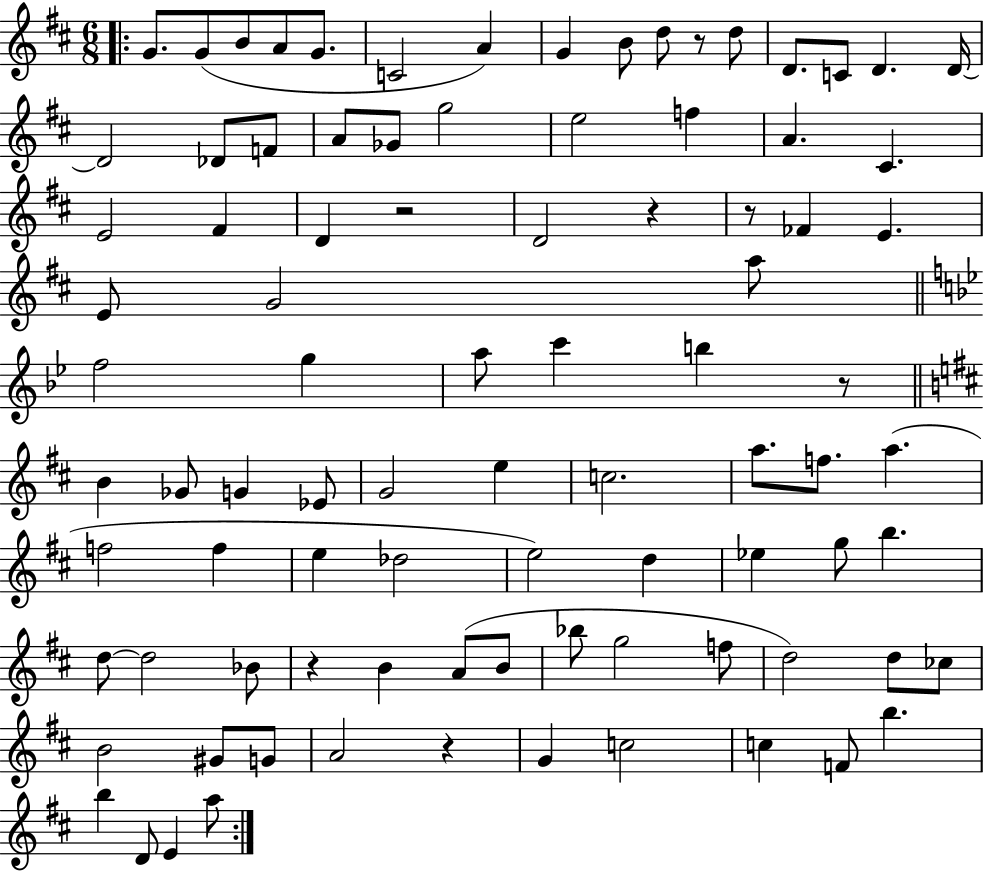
{
  \clef treble
  \numericTimeSignature
  \time 6/8
  \key d \major
  \repeat volta 2 { \bar ".|:" g'8. g'8( b'8 a'8 g'8. | c'2 a'4) | g'4 b'8 d''8 r8 d''8 | d'8. c'8 d'4. d'16~ | \break d'2 des'8 f'8 | a'8 ges'8 g''2 | e''2 f''4 | a'4. cis'4. | \break e'2 fis'4 | d'4 r2 | d'2 r4 | r8 fes'4 e'4. | \break e'8 g'2 a''8 | \bar "||" \break \key g \minor f''2 g''4 | a''8 c'''4 b''4 r8 | \bar "||" \break \key d \major b'4 ges'8 g'4 ees'8 | g'2 e''4 | c''2. | a''8. f''8. a''4.( | \break f''2 f''4 | e''4 des''2 | e''2) d''4 | ees''4 g''8 b''4. | \break d''8~ d''2 bes'8 | r4 b'4 a'8( b'8 | bes''8 g''2 f''8 | d''2) d''8 ces''8 | \break b'2 gis'8 g'8 | a'2 r4 | g'4 c''2 | c''4 f'8 b''4. | \break b''4 d'8 e'4 a''8 | }
}